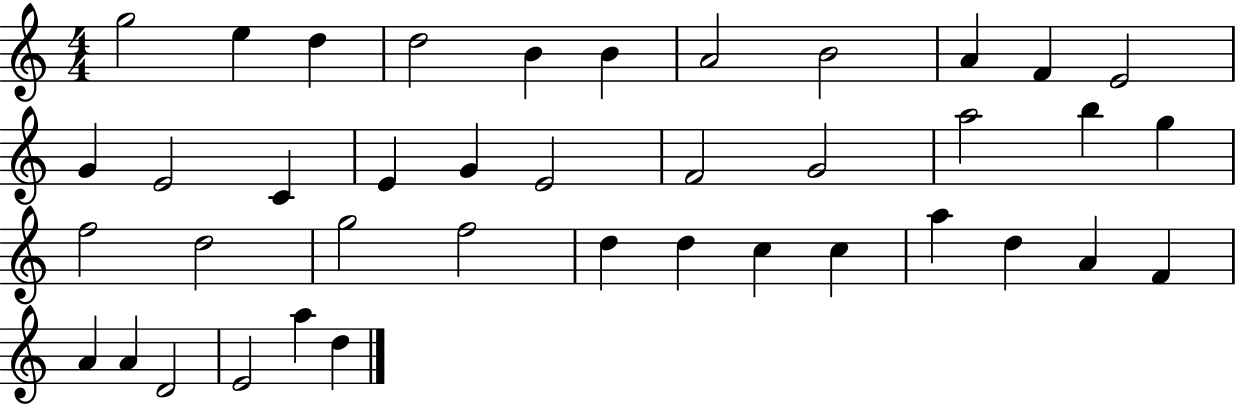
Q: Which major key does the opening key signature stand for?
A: C major